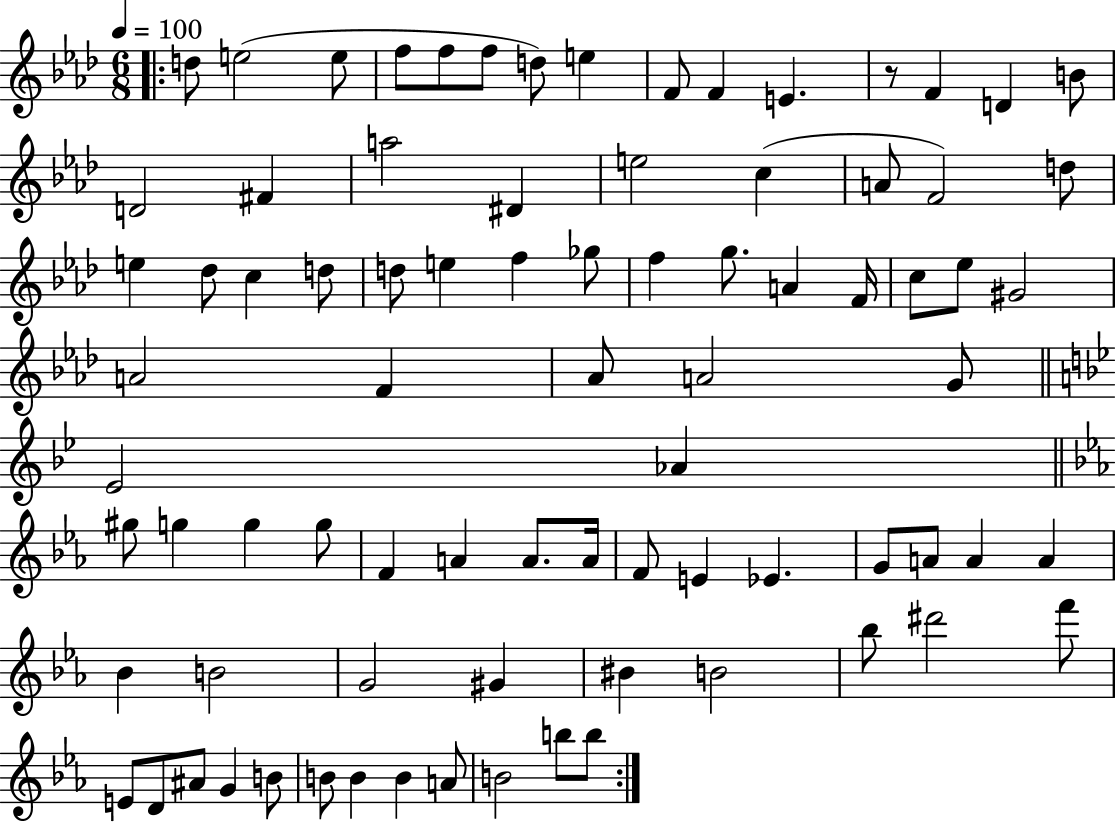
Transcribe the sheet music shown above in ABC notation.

X:1
T:
M:6/8
L:1/8
Q:1/4=100
K:Ab
|: =d (=e4 =e | f f f =d) =e2 | F F2 =E3 | z F2 =D2 =B |
=D4 ^F2 | =a4 ^D2 | =e4 (c2 | =A F4) =d |
=e2 d c2 =d | =d =e2 f2 _g | f2 g3/2 =A2 F/2 | c e ^G4 |
=A4 F2 | A =A4 G ||
K:Gm
E4 _A2 ||
K:Cm
^g =g2 =g2 =g | F2 =A2 =A3/2 =A/2 | F =E2 _E3 | G =A =A2 =A2 |
B2 =B4 | G4 ^G2 | ^B2 =B4 | b ^d'4 f' |
=E D ^A G2 =B | =B =B2 =B2 =A | =B4 =b =b :|